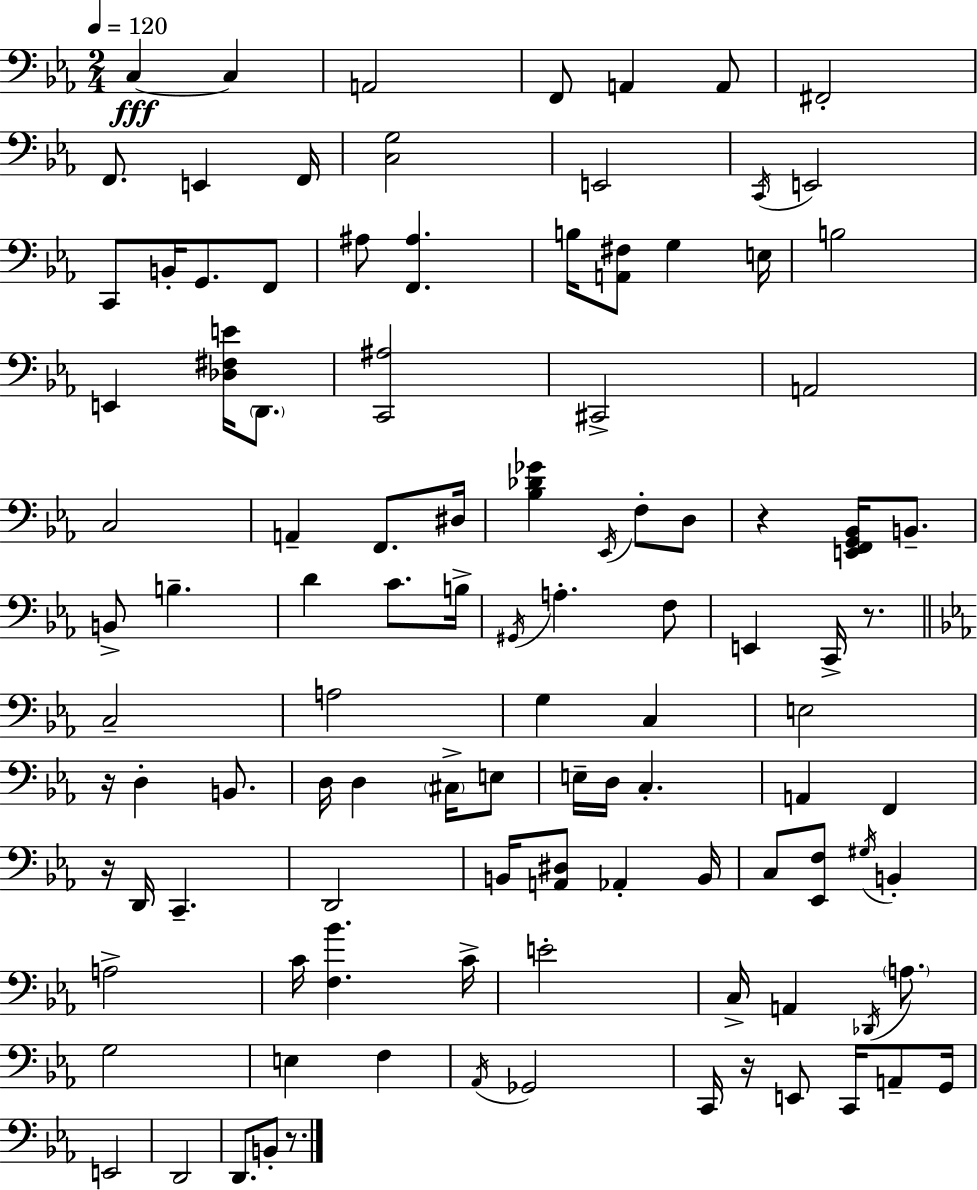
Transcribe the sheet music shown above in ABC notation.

X:1
T:
M:2/4
L:1/8
Q:1/4=120
K:Cm clef=bass
!fff!C,2- C,2 | =A,,4 | F,, =A,,2 =A,, | .^F,,4 |
F,,3/2 =E,,2 F,,/2 | [C,G,]4 | =E,,4 | {/C,,/2} =E,,4 |
C,, .=B,,/2 G,,3/2 F,, | ^A, [F,,^A,]3 | =B,/2 [=A,,^F,] G,2 =E,/2 | =B,4 |
=E,,2 [_D,^F,=E]/2 =D,,3/2 | [C,,^A,]4 | !accent!^C,,4 | =A,,4 |
C,4 | !tenuto!=A,,2 F,,3/2 ^D,/2 | [B,_D_G]2 {/E,,/2} .F, =D, | z2 [=E,,F,,G,,B,,]/2 !tenuto!=B,,3/2 |
!accent!=B,, !tenuto!=B,3 | D2 C3/2 !accent!=B,/2 | {/^G,,/2} .=A,3 F, | =E,,2 !accent!C,,/2 z3/2 ||
K:Eb clef=bass
!tenuto!C,4 | =A,4 | G,2 C,2 | =E,4 |
z/2 .D,2 =B,,3/2 | D,/2 D,2 !accent!^C,/2 =E, | !tenuto!=E,/2 D,/2 .C,3 | =A,,2 F,,2 |
z/2 D,,/2 !tenuto!C,,3 | D,,4 | =B,,/2 [=A,,^D,] ._A,,2 =B,,/2 | C, [E,,F,] {/^G,/2} .=B,,2 |
!accent!=A,4 | C/2 [F,B]3 !accent!C/2 | .=E4 | !accent!C,/2 =A,,2 {/_D,,/2} =A,3/2 |
G,4 | =E,2 F,2 | {/A,,/2} _G,,4 | C,,/2 z/2 =E,, C,,/2 !tenuto!=A,, G,,/2 |
=E,,4 | D,,4 | D,,3/2 .=B,, z3/2 |]